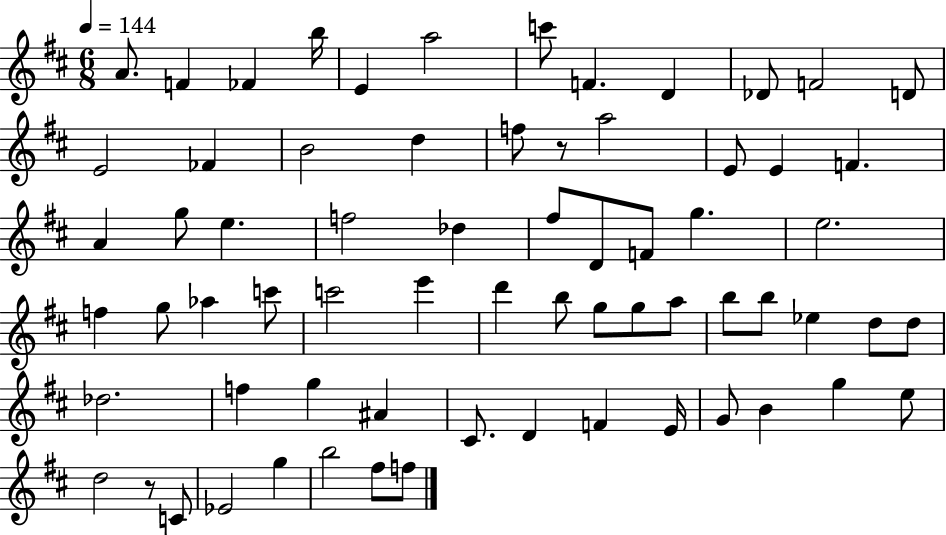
A4/e. F4/q Fb4/q B5/s E4/q A5/h C6/e F4/q. D4/q Db4/e F4/h D4/e E4/h Fb4/q B4/h D5/q F5/e R/e A5/h E4/e E4/q F4/q. A4/q G5/e E5/q. F5/h Db5/q F#5/e D4/e F4/e G5/q. E5/h. F5/q G5/e Ab5/q C6/e C6/h E6/q D6/q B5/e G5/e G5/e A5/e B5/e B5/e Eb5/q D5/e D5/e Db5/h. F5/q G5/q A#4/q C#4/e. D4/q F4/q E4/s G4/e B4/q G5/q E5/e D5/h R/e C4/e Eb4/h G5/q B5/h F#5/e F5/e